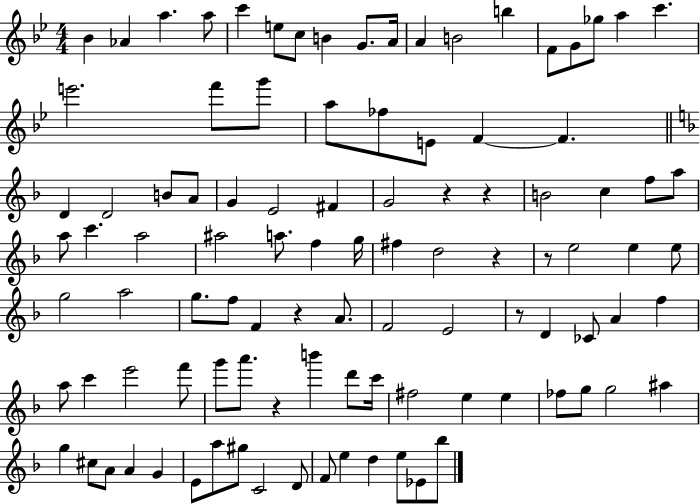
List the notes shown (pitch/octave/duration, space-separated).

Bb4/q Ab4/q A5/q. A5/e C6/q E5/e C5/e B4/q G4/e. A4/s A4/q B4/h B5/q F4/e G4/e Gb5/e A5/q C6/q. E6/h. F6/e G6/e A5/e Fb5/e E4/e F4/q F4/q. D4/q D4/h B4/e A4/e G4/q E4/h F#4/q G4/h R/q R/q B4/h C5/q F5/e A5/e A5/e C6/q. A5/h A#5/h A5/e. F5/q G5/s F#5/q D5/h R/q R/e E5/h E5/q E5/e G5/h A5/h G5/e. F5/e F4/q R/q A4/e. F4/h E4/h R/e D4/q Cb4/e A4/q F5/q A5/e C6/q E6/h F6/e G6/e A6/e. R/q B6/q D6/e C6/s F#5/h E5/q E5/q Fb5/e G5/e G5/h A#5/q G5/q C#5/e A4/e A4/q G4/q E4/e A5/e G#5/e C4/h D4/e F4/e E5/q D5/q E5/e Eb4/e Bb5/e